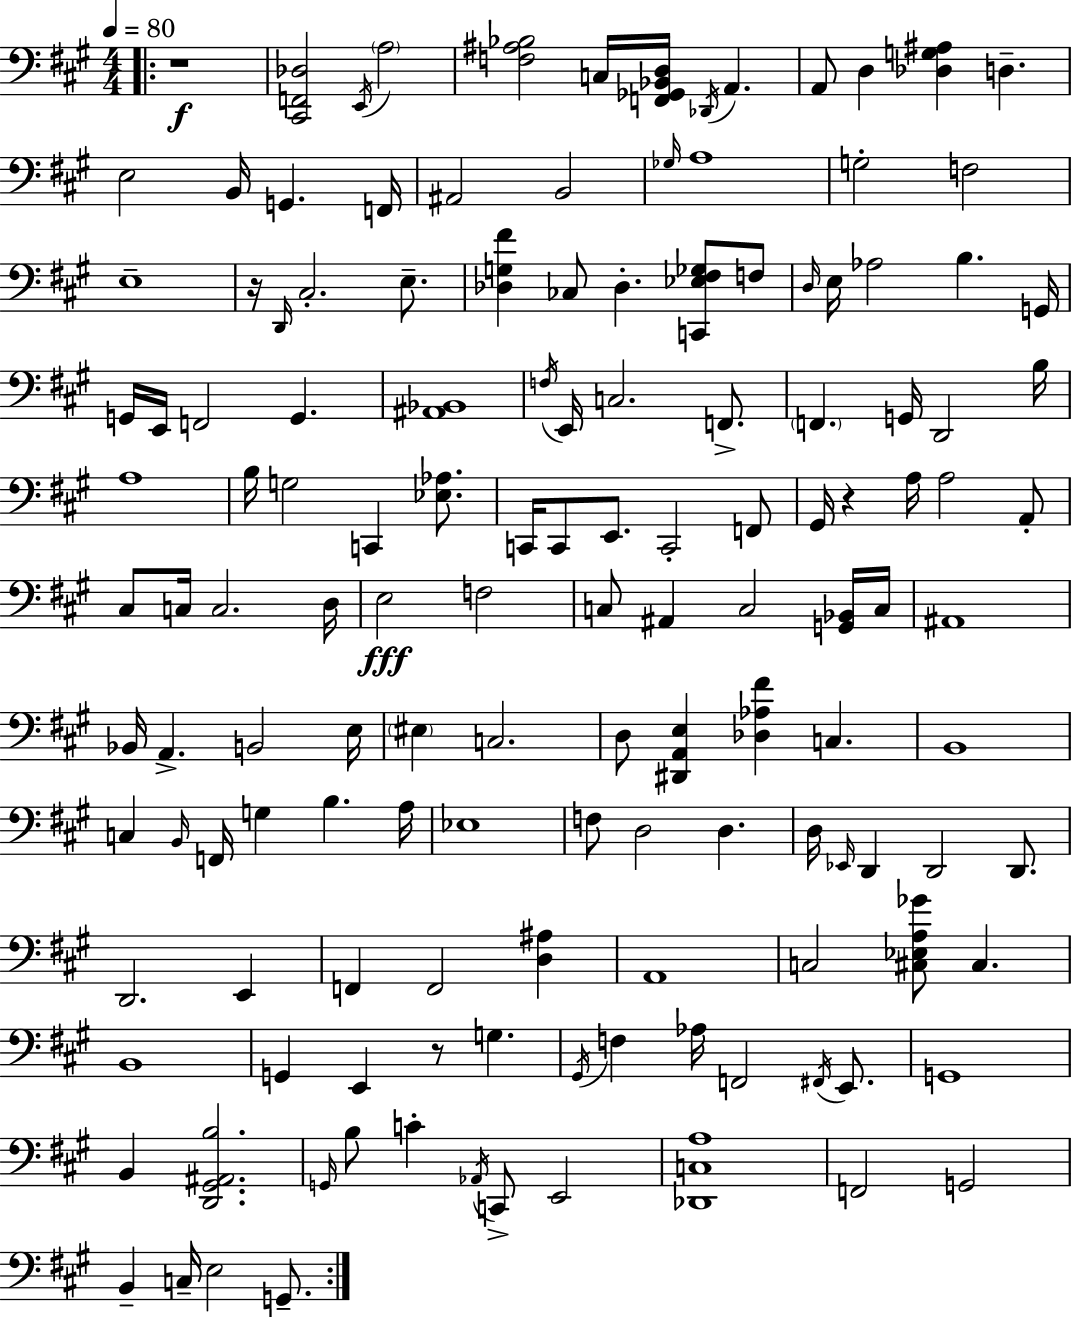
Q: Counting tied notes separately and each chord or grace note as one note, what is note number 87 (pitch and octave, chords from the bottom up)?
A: C3